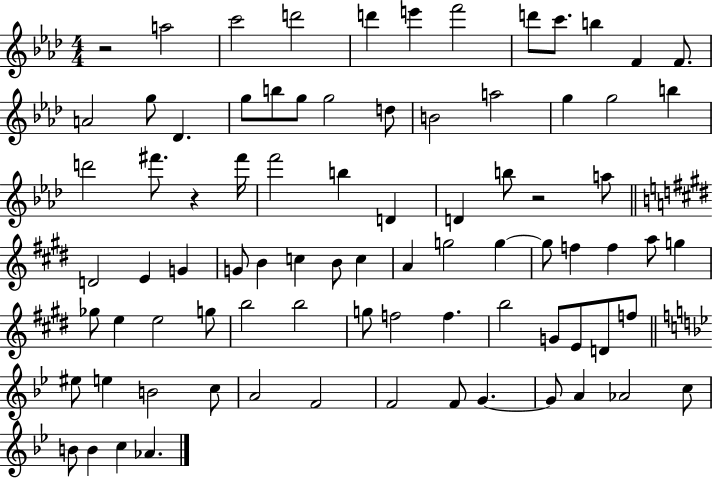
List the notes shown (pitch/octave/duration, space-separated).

R/h A5/h C6/h D6/h D6/q E6/q F6/h D6/e C6/e. B5/q F4/q F4/e. A4/h G5/e Db4/q. G5/e B5/e G5/e G5/h D5/e B4/h A5/h G5/q G5/h B5/q D6/h F#6/e. R/q F#6/s F6/h B5/q D4/q D4/q B5/e R/h A5/e D4/h E4/q G4/q G4/e B4/q C5/q B4/e C5/q A4/q G5/h G5/q G5/e F5/q F5/q A5/e G5/q Gb5/e E5/q E5/h G5/e B5/h B5/h G5/e F5/h F5/q. B5/h G4/e E4/e D4/e F5/e E#5/e E5/q B4/h C5/e A4/h F4/h F4/h F4/e G4/q. G4/e A4/q Ab4/h C5/e B4/e B4/q C5/q Ab4/q.